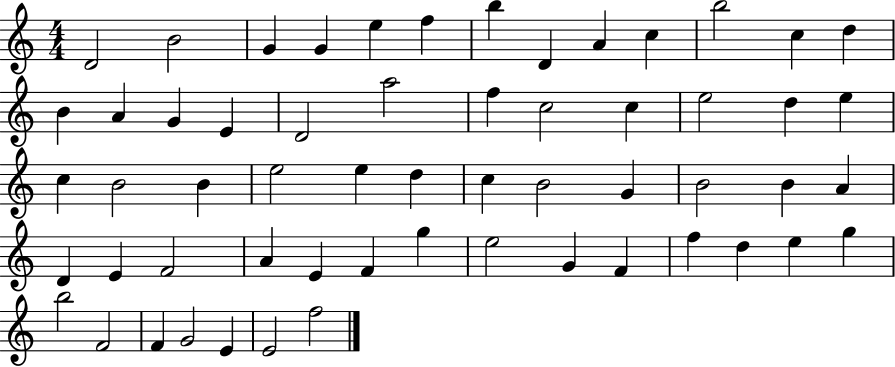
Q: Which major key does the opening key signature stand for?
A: C major